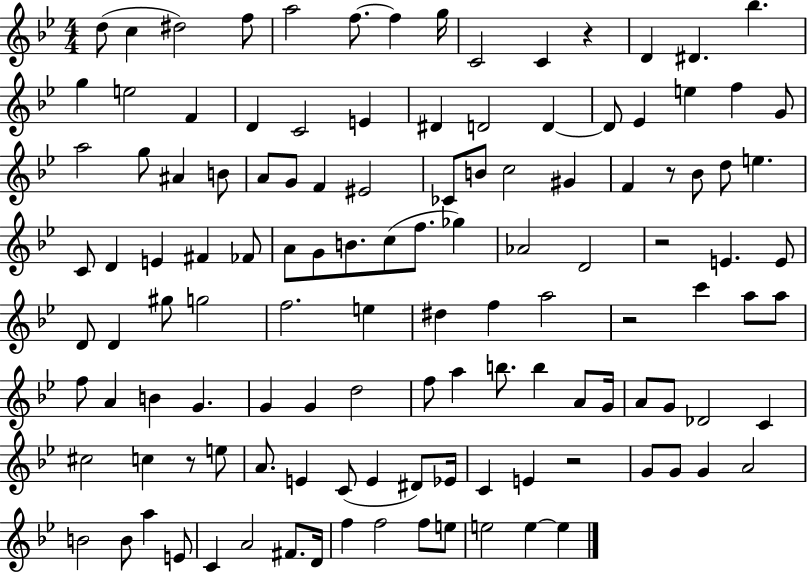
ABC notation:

X:1
T:
M:4/4
L:1/8
K:Bb
(d c2 ^d4) f | a4 f3/2- f2 g/2 | C4 C2 z2 | D2 ^D3 b3 |
g2 =e4 F2 | D2 C4 =E2 | ^D2 =D4 =D2- | D E2 =e2 f2 G |
a4 g ^A2 =B | A G F2 ^E4 | _C =B =c4 ^G2 | F2 z B d =e3 |
C D2 =E2 ^F2 _F | A G =B3/2 (c f3/2 _g2) | _A4 D4 | z4 =E3 =E |
D D2 ^g =g4 | f6 =e2 | ^d2 f2 a4 | z4 c'2 a a |
f A2 =B2 G3 | G2 G2 d4 | f a2 =b3/2 =b2 A G/2 | A G _D4 C2 |
^c4 =c2 z =e | A3/2 =E2 (C =E2 ^D) _E/2 | C2 =E2 z4 | G G G2 A4 |
=B4 =B a2 =E | C2 A4 ^F3/2 D/2 | f2 f4 f =e | =e4 =e2- =e2 |]